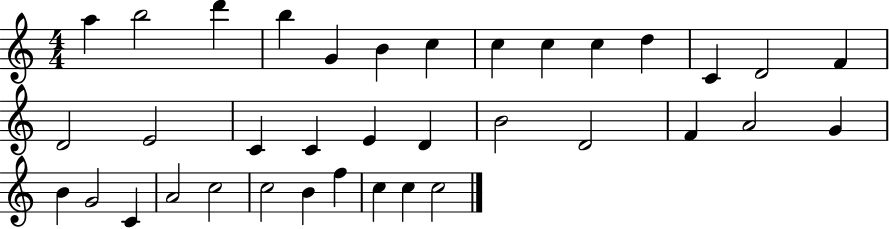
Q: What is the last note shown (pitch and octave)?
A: C5